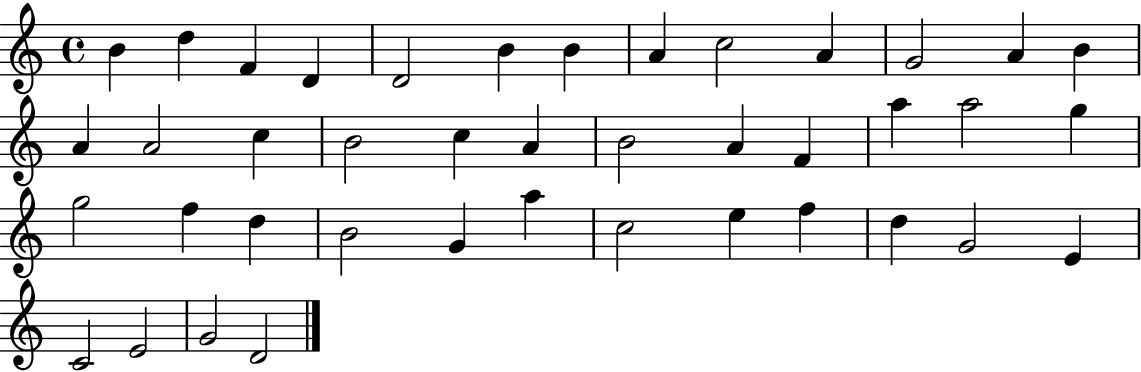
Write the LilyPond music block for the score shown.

{
  \clef treble
  \time 4/4
  \defaultTimeSignature
  \key c \major
  b'4 d''4 f'4 d'4 | d'2 b'4 b'4 | a'4 c''2 a'4 | g'2 a'4 b'4 | \break a'4 a'2 c''4 | b'2 c''4 a'4 | b'2 a'4 f'4 | a''4 a''2 g''4 | \break g''2 f''4 d''4 | b'2 g'4 a''4 | c''2 e''4 f''4 | d''4 g'2 e'4 | \break c'2 e'2 | g'2 d'2 | \bar "|."
}